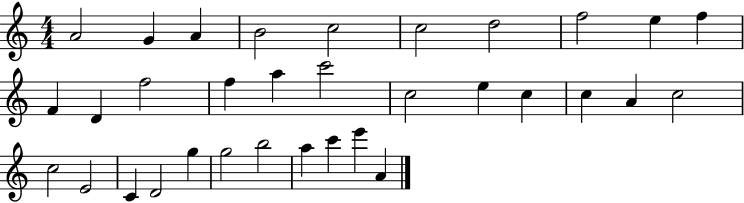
A4/h G4/q A4/q B4/h C5/h C5/h D5/h F5/h E5/q F5/q F4/q D4/q F5/h F5/q A5/q C6/h C5/h E5/q C5/q C5/q A4/q C5/h C5/h E4/h C4/q D4/h G5/q G5/h B5/h A5/q C6/q E6/q A4/q